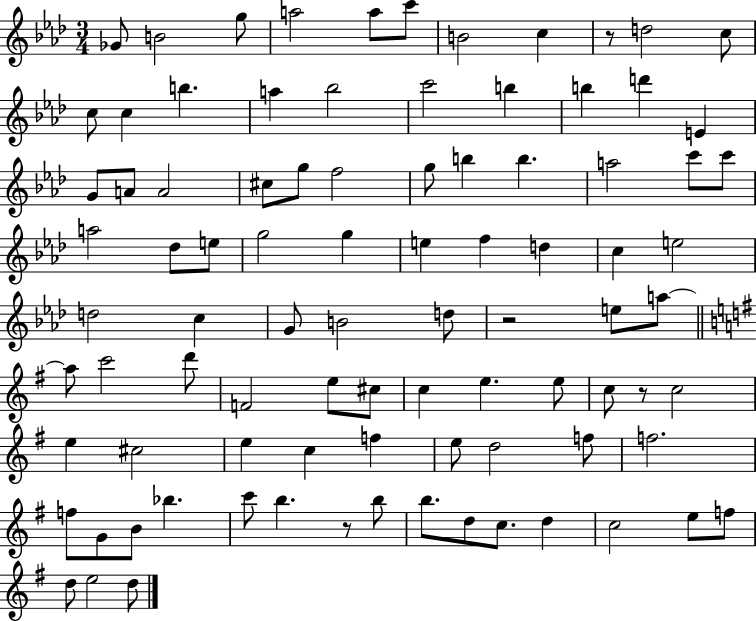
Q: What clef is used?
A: treble